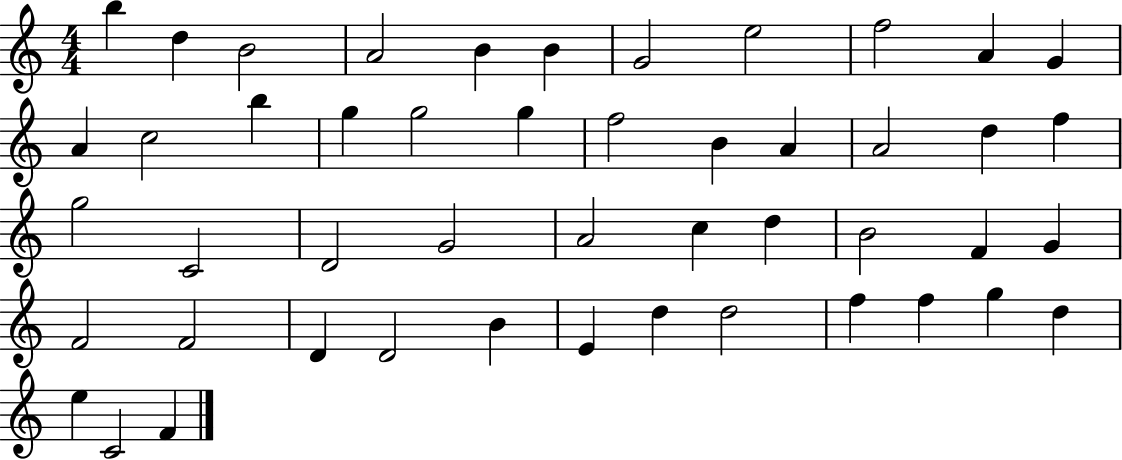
B5/q D5/q B4/h A4/h B4/q B4/q G4/h E5/h F5/h A4/q G4/q A4/q C5/h B5/q G5/q G5/h G5/q F5/h B4/q A4/q A4/h D5/q F5/q G5/h C4/h D4/h G4/h A4/h C5/q D5/q B4/h F4/q G4/q F4/h F4/h D4/q D4/h B4/q E4/q D5/q D5/h F5/q F5/q G5/q D5/q E5/q C4/h F4/q